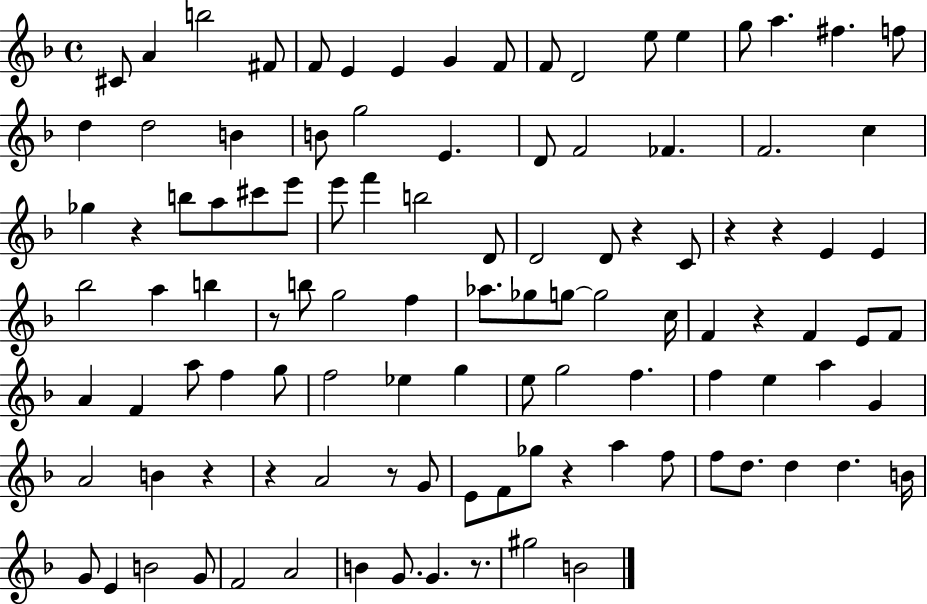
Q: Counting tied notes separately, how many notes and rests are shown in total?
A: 108